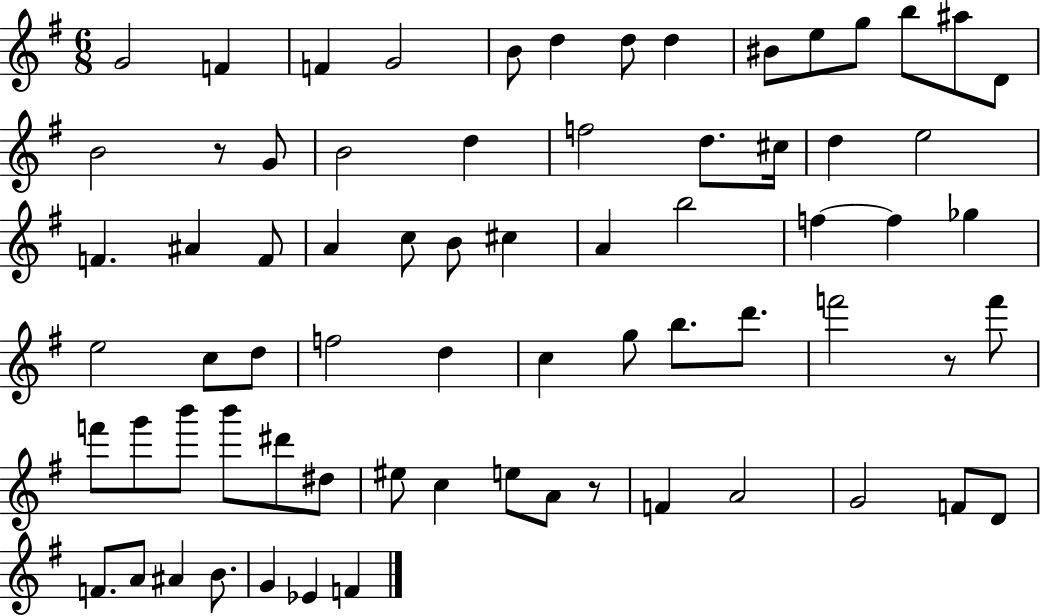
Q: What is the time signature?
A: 6/8